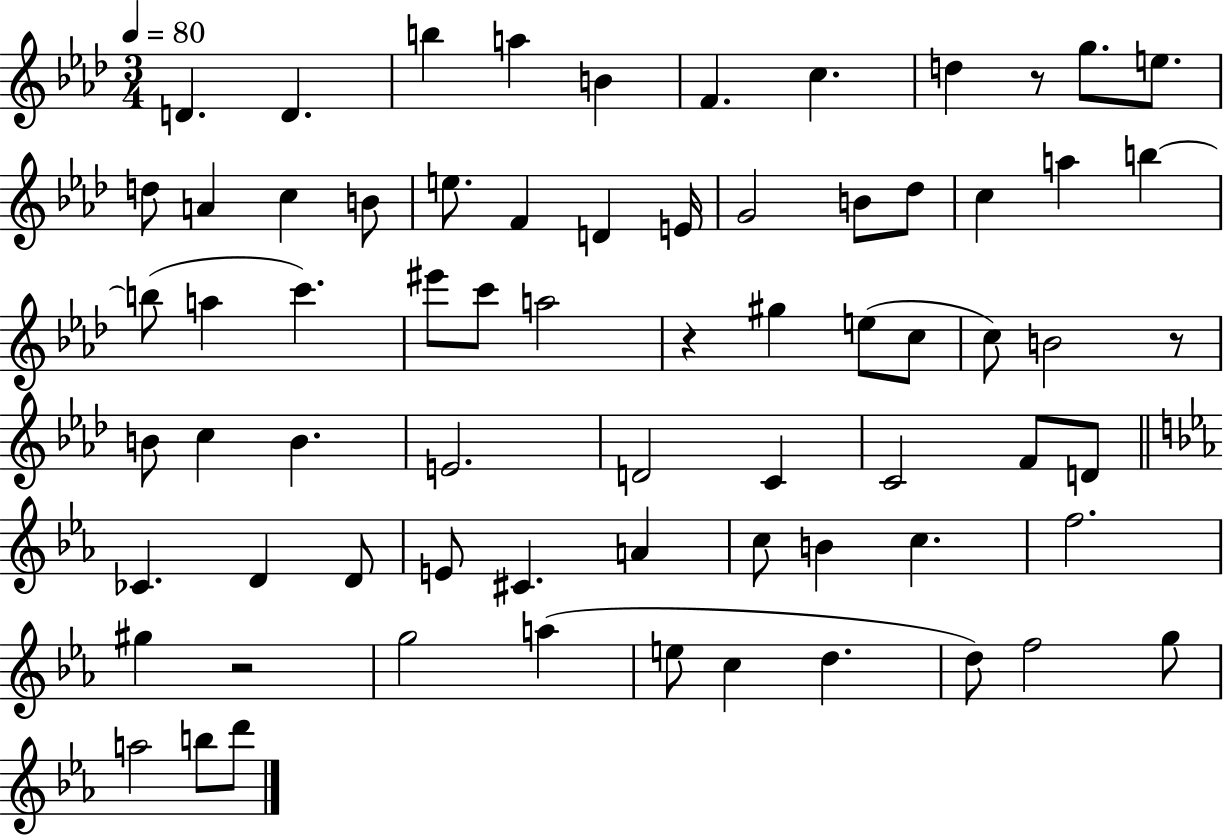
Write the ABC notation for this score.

X:1
T:
M:3/4
L:1/8
Q:1/4=80
K:Ab
=D3 =D3 | =b2 =a2 =B2 | F3 c3 | =d2 z g3/2 =e3/2 |
=d =A2 c2 =B | =e3/2 F2 =D2 =E/2 | G4 =B d | c2 =a2 =b2- |
(=b =a2 c'3) | ^e' c' =a4 | z2 ^g2 (=e c | c) =B4 z |
=B c2 =B3 | =E6 | =D4 C2 | C4 F =D ||
K:Cm
_C3 D2 D | =E ^C3 =A2 | c =B2 c3 | f6 |
^g2 z4 | g4 (=a2 | =e c2 d3 | d) f4 g |
=a4 =b d' |]